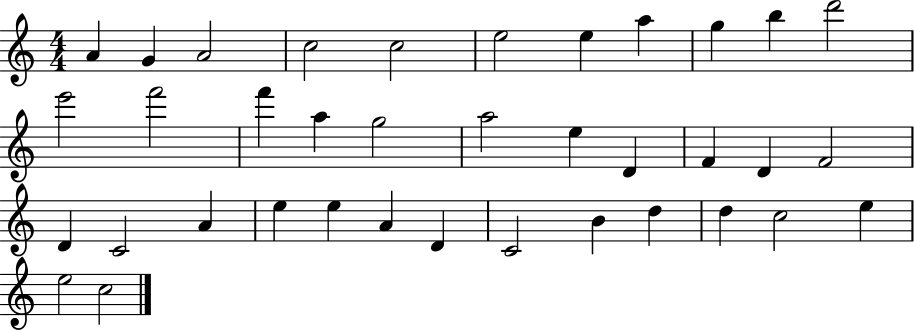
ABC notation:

X:1
T:
M:4/4
L:1/8
K:C
A2 G2 A4 | c4 c4 | e4 e2 a2 | g2 b2 d'4 |
e'4 f'4 | f'2 a2 g4 | a4 e2 D2 | F2 D2 F4 |
D2 C4 A2 | e2 e2 A2 D2 | C4 B2 d2 | d2 c4 e2 |
e4 c4 |]